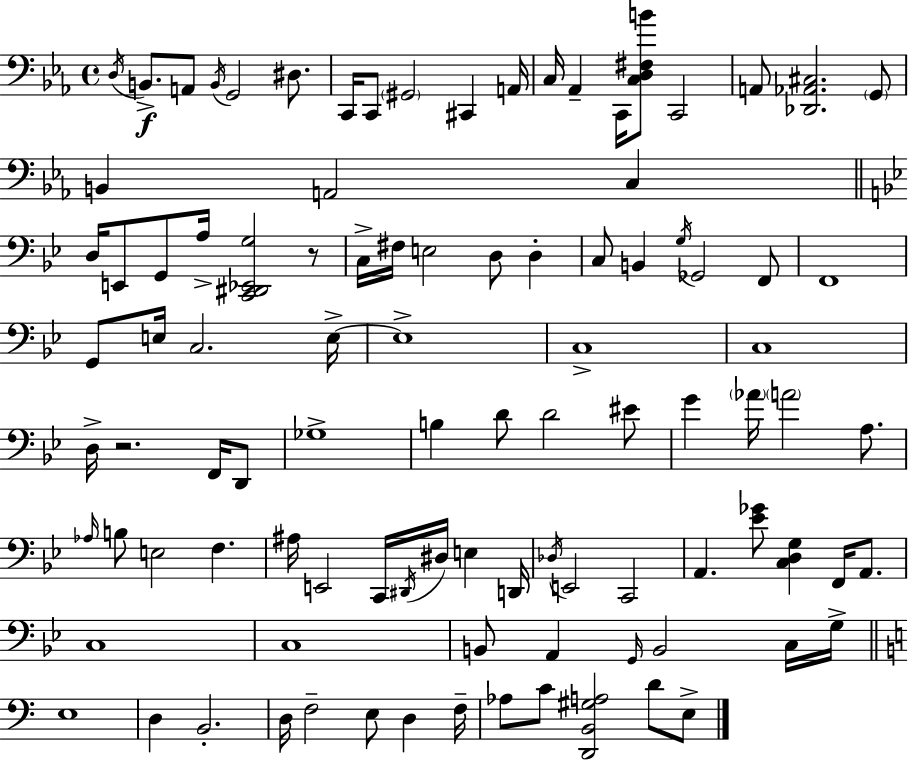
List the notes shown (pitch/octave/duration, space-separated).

{D3/s} B2/e. A2/e {B2/s} G2/h D#3/e. C2/s C2/e G#2/h C#2/q A2/s C3/s Ab2/q C2/s [C3,D3,F#3,B4]/e C2/h A2/e [Db2,Ab2,C#3]/h. G2/e B2/q A2/h C3/q D3/s E2/e G2/e A3/s [C2,D#2,Eb2,G3]/h R/e C3/s F#3/s E3/h D3/e D3/q C3/e B2/q {G3/s} Gb2/h F2/e F2/w G2/e E3/s C3/h. E3/s E3/w C3/w C3/w D3/s R/h. F2/s D2/e Gb3/w B3/q D4/e D4/h E#4/e G4/q Ab4/s A4/h A3/e. {Ab3/s} B3/e E3/h F3/q. A#3/s E2/h C2/s {D#2/s} D#3/s E3/q D2/s {Db3/s} E2/h C2/h A2/q. [Eb4,Gb4]/e [C3,D3,G3]/q F2/s A2/e. C3/w C3/w B2/e A2/q {G2/s} B2/h C3/s G3/s E3/w D3/q B2/h. D3/s F3/h E3/e D3/q F3/s Ab3/e C4/e [D2,B2,G#3,A3]/h D4/e E3/e